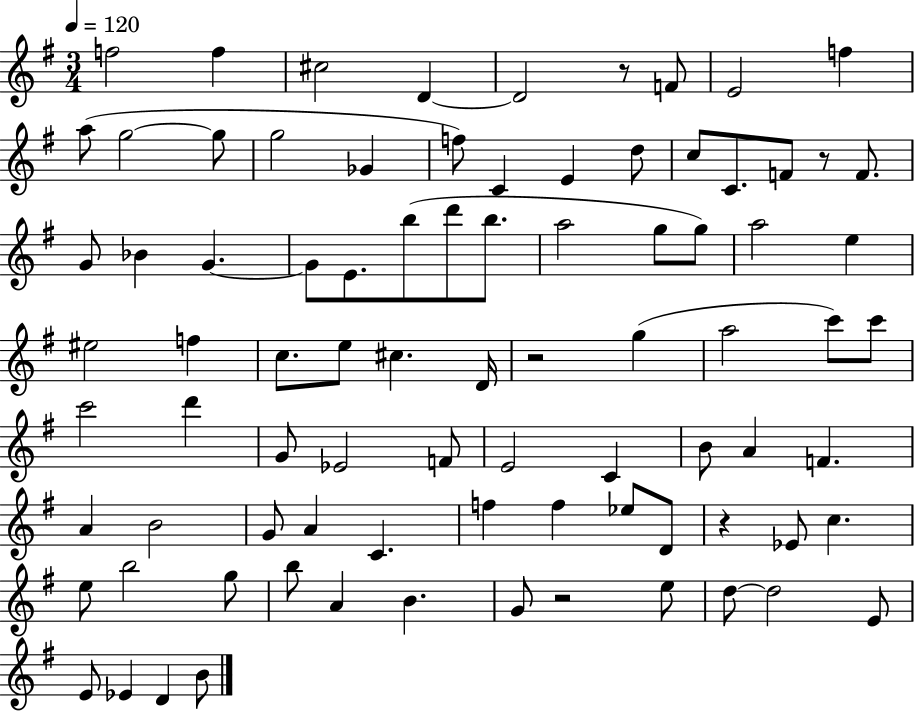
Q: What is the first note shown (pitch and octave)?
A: F5